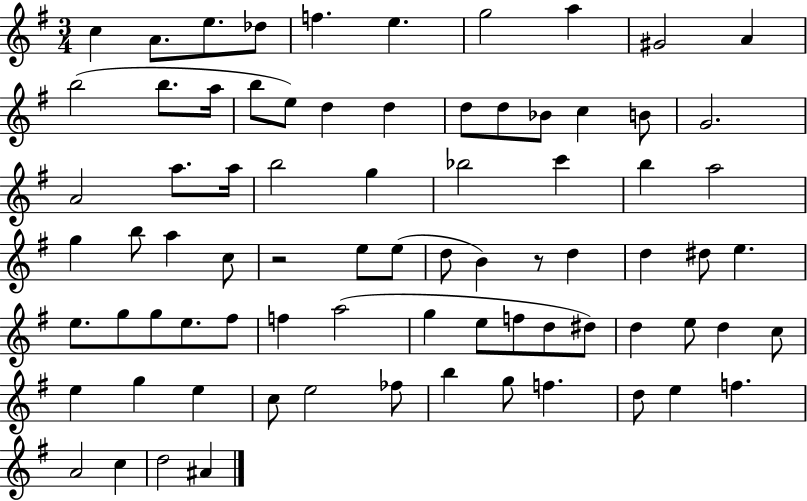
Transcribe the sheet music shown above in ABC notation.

X:1
T:
M:3/4
L:1/8
K:G
c2 A3/2 e3/2 _d | =f3 e3 | g4 a2 | ^G4 A2 |
(b4 b3/2 a/2 | b e) d2 d2 | d d _B c2 =B | G6 |
A4 a3/2 a/2 | b4 g2 | _b4 c'2 | b2 a4 |
g2 b a2 c | z4 e (e | d B2) z d2 | d2 ^d e3 |
e3/2 g g e3/2 f | =f2 (a4 | g2 e =f d ^d) | d2 e d2 c |
e2 g2 e2 | c e4 _f | b2 g =f3 | d e2 =f3 |
A4 c2 | d4 ^A2 |]